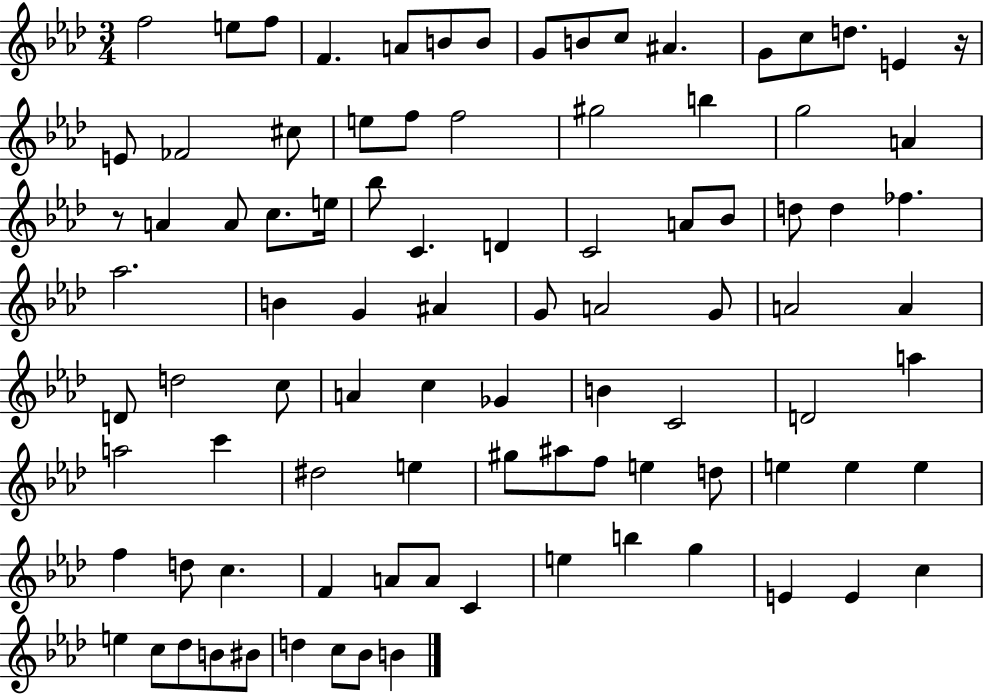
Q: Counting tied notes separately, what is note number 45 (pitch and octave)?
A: G4